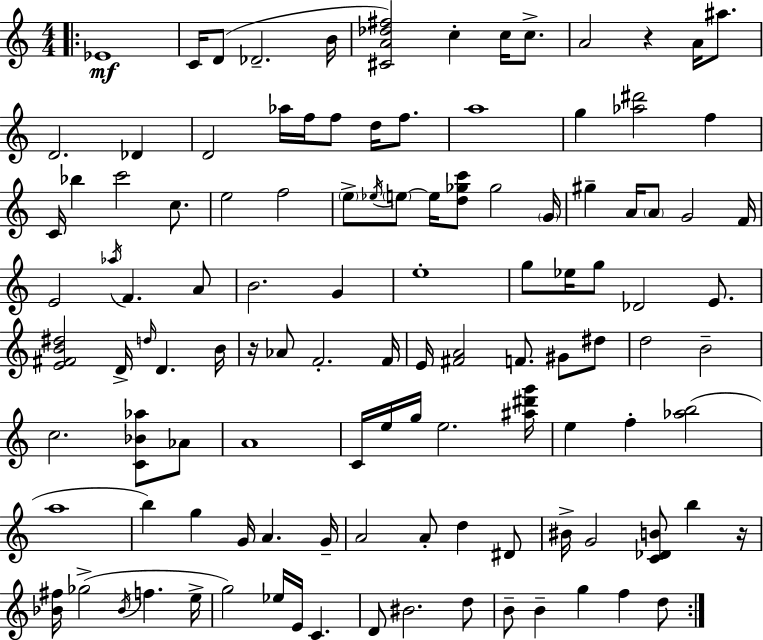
Eb4/w C4/s D4/e Db4/h. B4/s [C#4,A4,Db5,F#5]/h C5/q C5/s C5/e. A4/h R/q A4/s A#5/e. D4/h. Db4/q D4/h Ab5/s F5/s F5/e D5/s F5/e. A5/w G5/q [Ab5,D#6]/h F5/q C4/s Bb5/q C6/h C5/e. E5/h F5/h E5/e {Eb5/s} E5/e E5/s [D5,Gb5,C6]/e Gb5/h G4/s G#5/q A4/s A4/e G4/h F4/s E4/h {Ab5/s} F4/q. A4/e B4/h. G4/q E5/w G5/e Eb5/s G5/e Db4/h E4/e. [E4,F#4,B4,D#5]/h D4/s {D5/s} D4/q. B4/s R/s Ab4/e F4/h. F4/s E4/s [F#4,A4]/h F4/e. G#4/e D#5/e D5/h B4/h C5/h. [C4,Bb4,Ab5]/e Ab4/e A4/w C4/s E5/s G5/s E5/h. [A#5,D#6,G6]/s E5/q F5/q [Ab5,B5]/h A5/w B5/q G5/q G4/s A4/q. G4/s A4/h A4/e D5/q D#4/e B#4/s G4/h [C4,Db4,B4]/e B5/q R/s [Bb4,F#5]/s Gb5/h {Bb4/s} F5/q. E5/s G5/h Eb5/s E4/s C4/q. D4/e B#4/h. D5/e B4/e B4/q G5/q F5/q D5/e